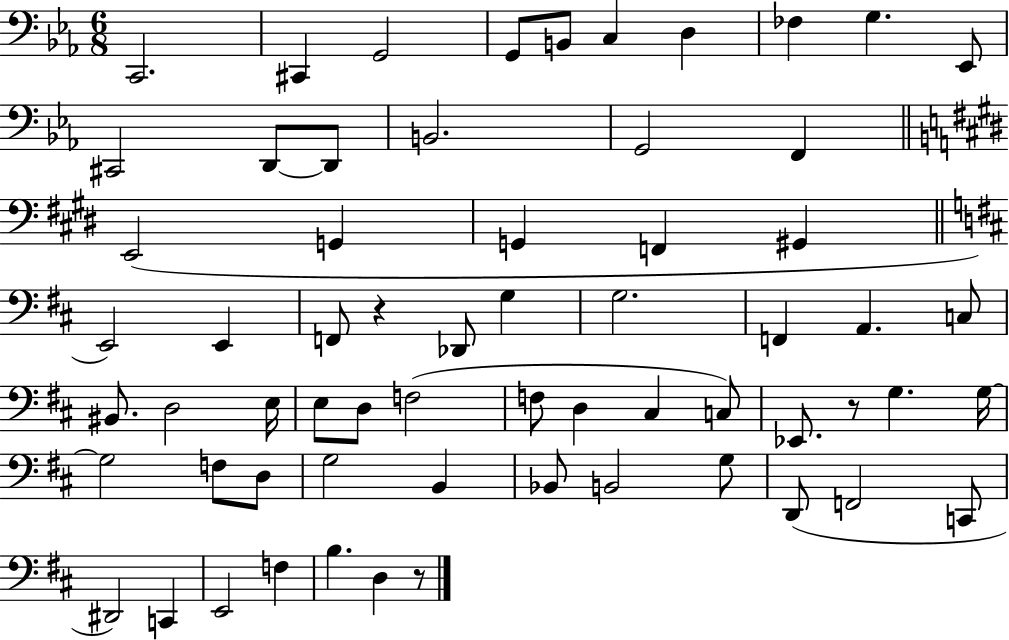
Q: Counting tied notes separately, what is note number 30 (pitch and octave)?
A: C3